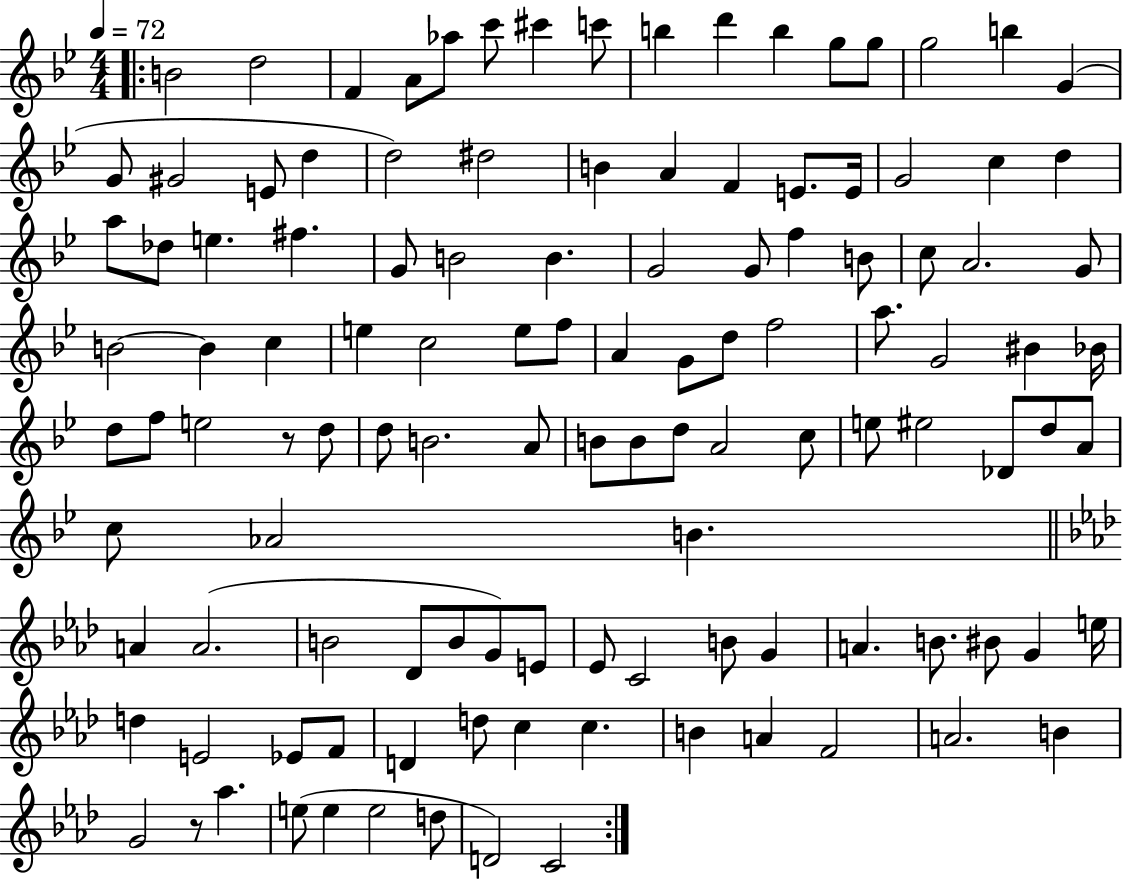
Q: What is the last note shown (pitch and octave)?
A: C4